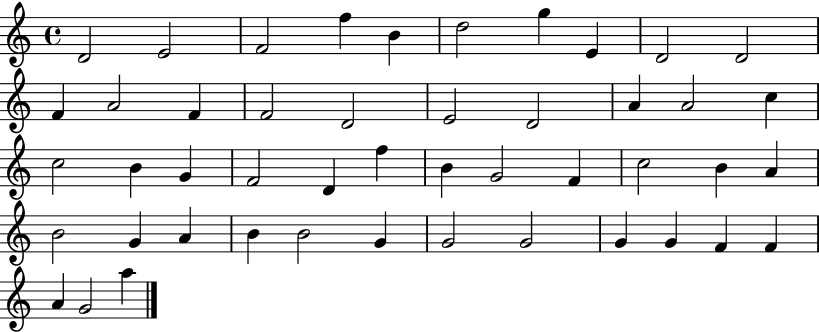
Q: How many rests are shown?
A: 0